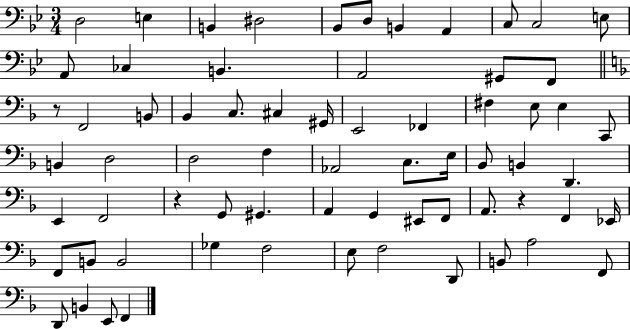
D3/h E3/q B2/q D#3/h Bb2/e D3/e B2/q A2/q C3/e C3/h E3/e A2/e Cb3/q B2/q. A2/h G#2/e F2/e R/e F2/h B2/e Bb2/q C3/e. C#3/q G#2/s E2/h Fb2/q F#3/q E3/e E3/q C2/e B2/q D3/h D3/h F3/q Ab2/h C3/e. E3/s Bb2/e B2/q D2/q. E2/q F2/h R/q G2/e G#2/q. A2/q G2/q E#2/e F2/e A2/e. R/q F2/q Eb2/s F2/e B2/e B2/h Gb3/q F3/h E3/e F3/h D2/e B2/e A3/h F2/e D2/e B2/q E2/e F2/q